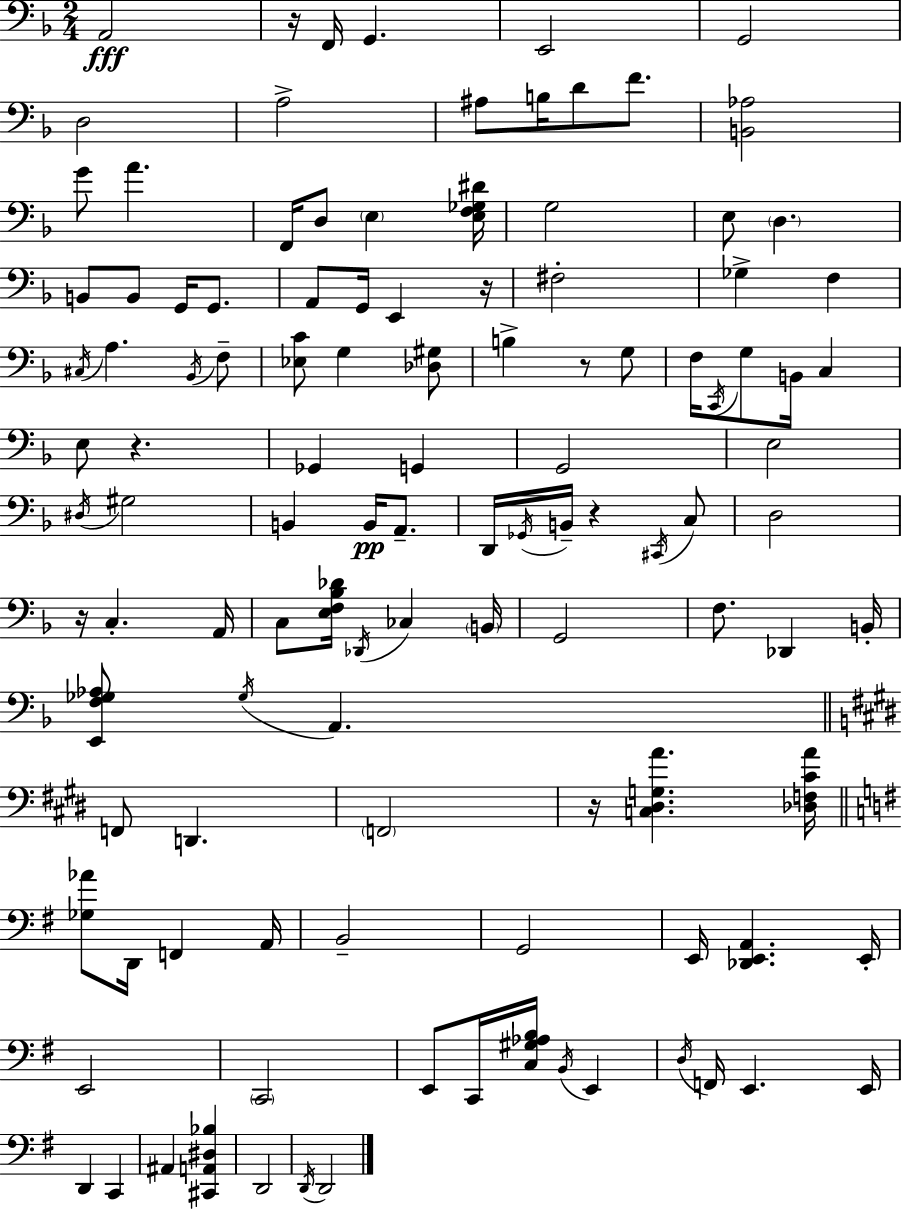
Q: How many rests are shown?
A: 7